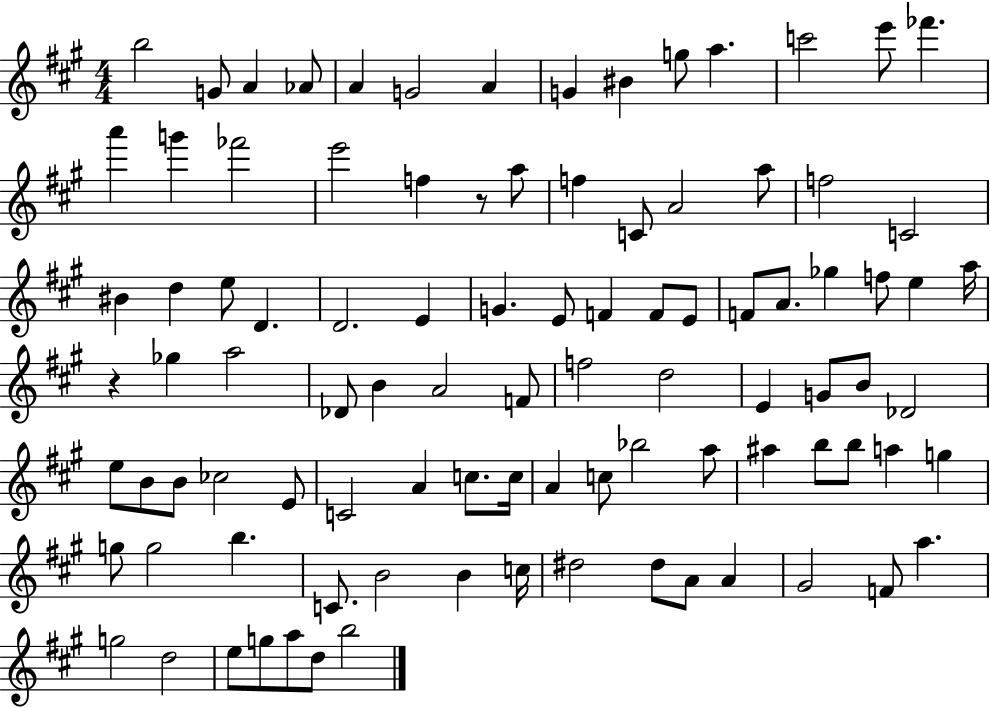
{
  \clef treble
  \numericTimeSignature
  \time 4/4
  \key a \major
  b''2 g'8 a'4 aes'8 | a'4 g'2 a'4 | g'4 bis'4 g''8 a''4. | c'''2 e'''8 fes'''4. | \break a'''4 g'''4 fes'''2 | e'''2 f''4 r8 a''8 | f''4 c'8 a'2 a''8 | f''2 c'2 | \break bis'4 d''4 e''8 d'4. | d'2. e'4 | g'4. e'8 f'4 f'8 e'8 | f'8 a'8. ges''4 f''8 e''4 a''16 | \break r4 ges''4 a''2 | des'8 b'4 a'2 f'8 | f''2 d''2 | e'4 g'8 b'8 des'2 | \break e''8 b'8 b'8 ces''2 e'8 | c'2 a'4 c''8. c''16 | a'4 c''8 bes''2 a''8 | ais''4 b''8 b''8 a''4 g''4 | \break g''8 g''2 b''4. | c'8. b'2 b'4 c''16 | dis''2 dis''8 a'8 a'4 | gis'2 f'8 a''4. | \break g''2 d''2 | e''8 g''8 a''8 d''8 b''2 | \bar "|."
}